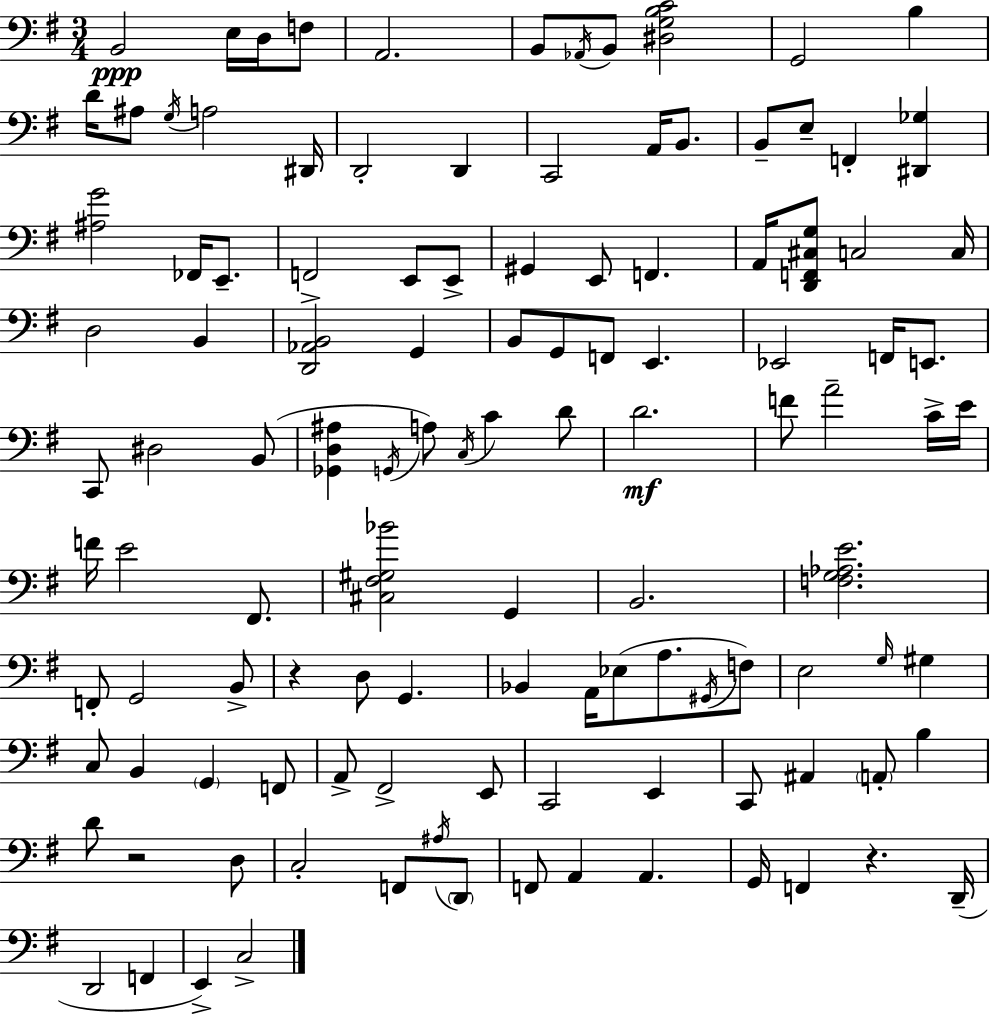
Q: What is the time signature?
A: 3/4